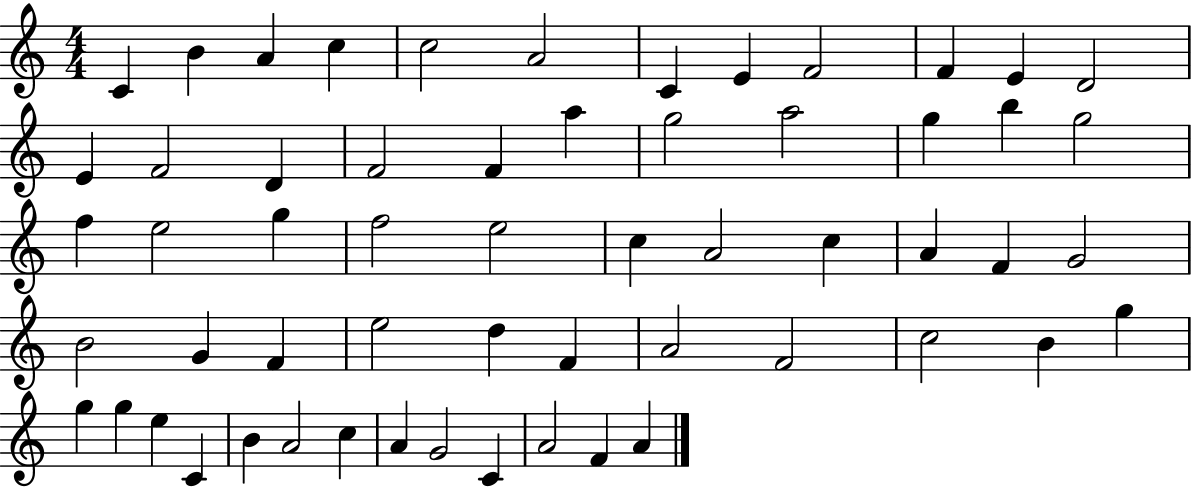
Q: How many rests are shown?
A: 0